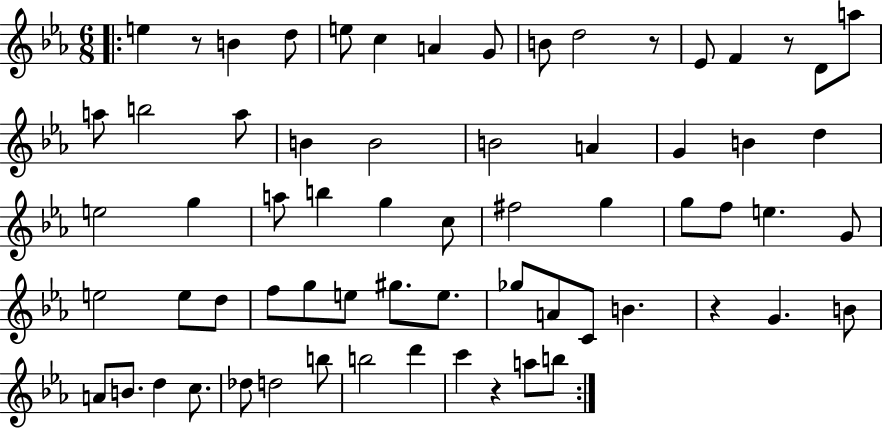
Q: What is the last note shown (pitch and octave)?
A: B5